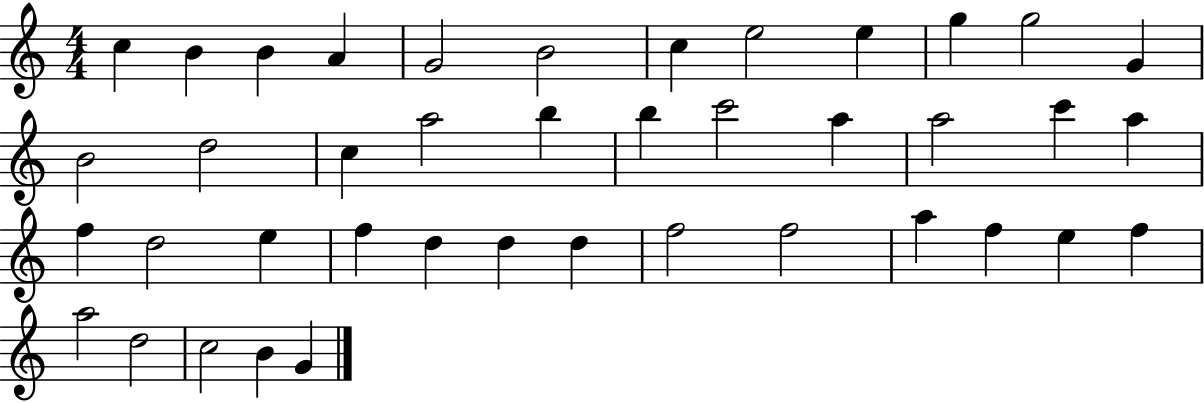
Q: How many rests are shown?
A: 0